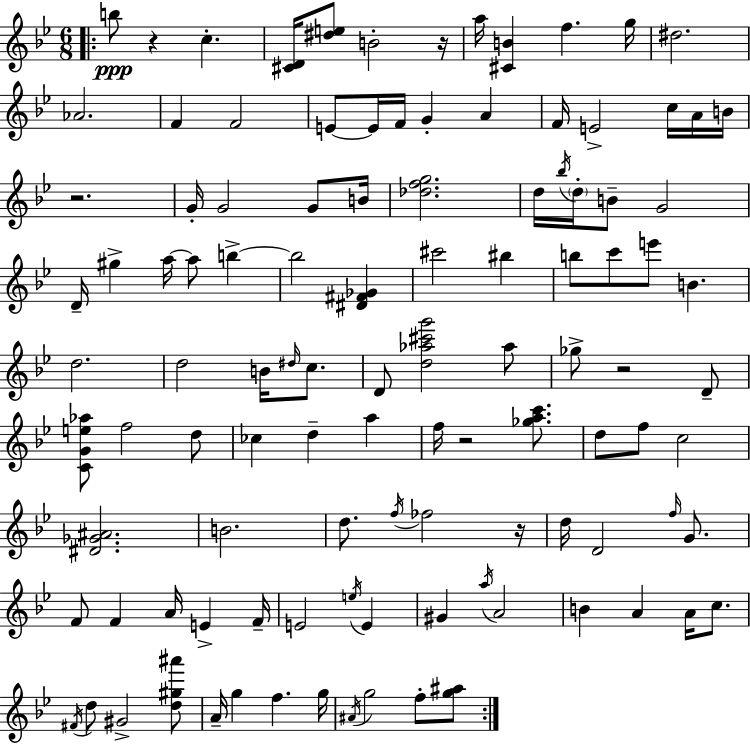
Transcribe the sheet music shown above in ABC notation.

X:1
T:
M:6/8
L:1/8
K:Bb
|: !ppp!=b z2 .c3 | [^CD]/2 [^d=e] .=B4 z/2 | a/2 [^C=B]2 f3 g/2 | ^d6 |
_A6 | F2 F4 | =E- =E/2 F/2 .G2 A2 | F/2 !accent!=E4 c/2 A/2 =B/2 |
z6 | .G/2 G4 G =B/2 | [_dfg]6 | d/2 {/b/2} .d/2 !tenuto!=B G4 |
!tenuto!D/2 !accent!^g2 a/2- a !accent!=b2- | =b4 [^D^F_G]2 | ^c'4 ^b2 | =b c' =e' =B3 |
d6 | d4 =B/2 {^d/2} c3/2 | D [d_a^c'g']4 _a | !accent!_g z4 !tenuto!D |
[CG=e_a] f4 d | _c2 !tenuto!d2 a2 | f/2 z4 [_gac']3/2 | d f c4 |
[^D_G^A]6 | =B6 | d3/2 {/f/2} _f4 z/2 | d/2 D4 {f/2} G3/2 |
F F2 A/2 !accent!=E2 !tenuto!F/2 | =E4 {/=e/2} =E2 | ^G2 {/a/2} A4 | =B2 A2 A/2 c3/2 |
{/^F/2} d !accent!^G4 [d^g^a'] | !tenuto!A/2 g2 f3 g/2 | {/^A/2} g4 .f [g^a] :|